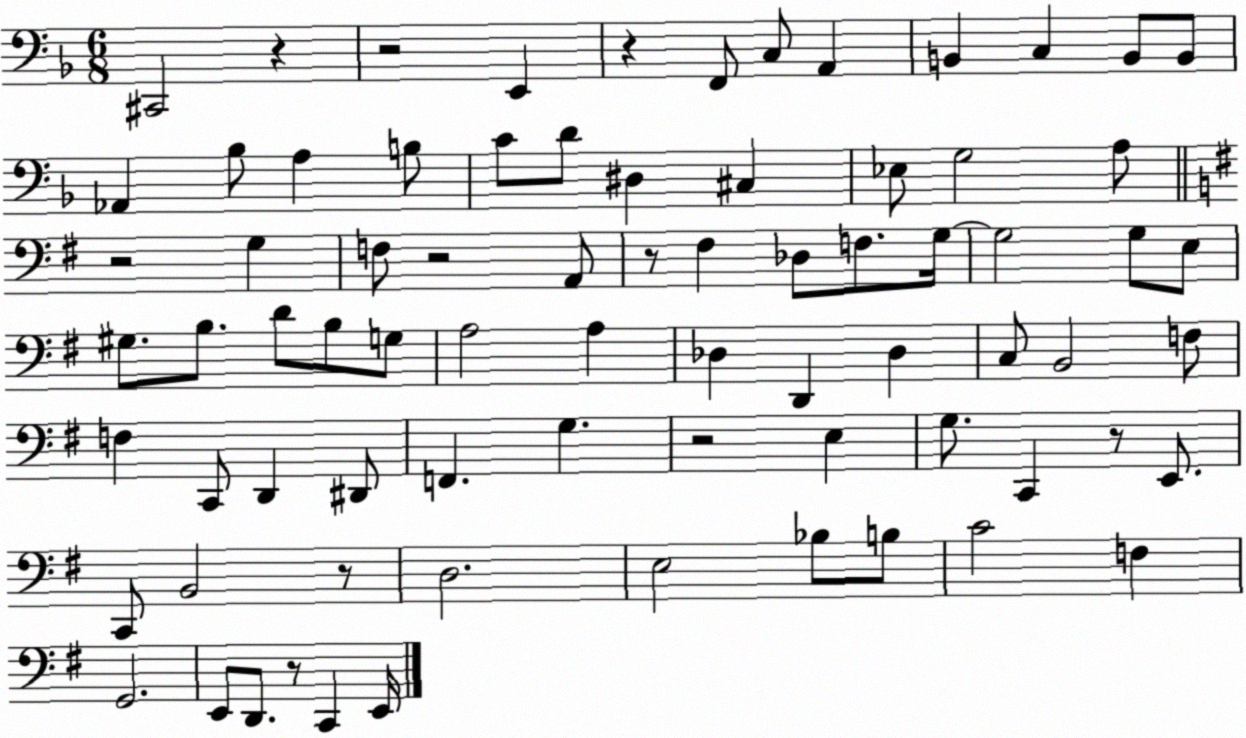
X:1
T:
M:6/8
L:1/8
K:F clef=bass
^C,,4 z2 | z4 E,,2 | z2 F,, C, A,,2 | =B,,2 C,2 =B,, =B,, |
_A,,2 B, =A,2 =B, | C D ^D,2 ^C,2 | _E, G,4 A, ||
K:G clef=bass
z4 G,2 | =F, z4 A,, | z F,2 _D, =F,3/2 G,/2- | G,4 G, E, |
^G,3/2 B,3/2 D B, =G, | A,4 A,2 | _D,2 =D,,2 _D,2 | C, B,,4 =F, |
=F,2 C,, D,,2 ^D,, | =F,,3 G,3 | z4 E,2 | G,3/2 C,,2 z E,,3/2 |
C,, B,,4 z | D,6 | E,4 _B, =B, | C4 =F,2 |
G,,6 | E,, D,,3/2 z C,,2 E,,/2 |]